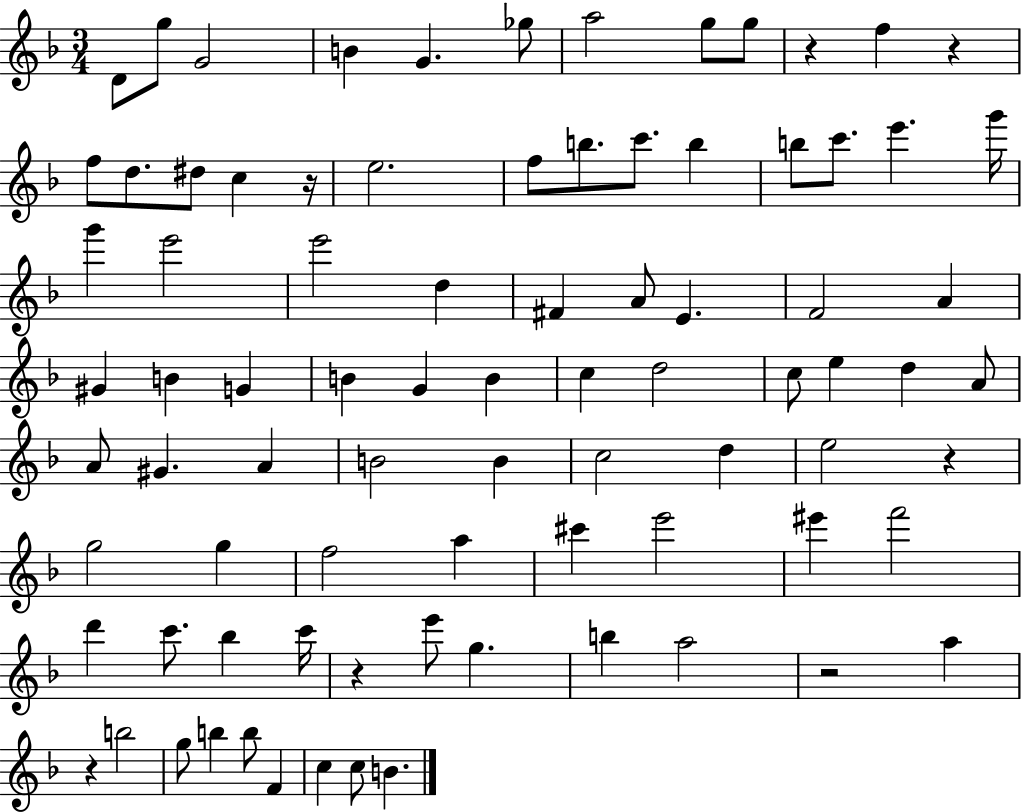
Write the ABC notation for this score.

X:1
T:
M:3/4
L:1/8
K:F
D g G4 | =B2 G3 _g | a4 g g | z2 f2 z2 |
f d3/2 ^d c2 z/2 | e6 | f =b3/2 c'3/2 =b2 | =b c'3/2 e'3 g'/2 |
g'2 e'4 | e'4 d2 | ^F2 A E3 | F4 A2 |
^G2 =B2 =G2 | =B2 G2 =B2 | c2 d4 | c e2 d2 A |
A ^G3 A2 | =B4 =B2 | c4 d2 | e4 z2 |
g4 g2 | f4 a2 | ^c'2 e'4 | ^e'2 f'4 |
d'2 c'3/2 b2 c'/2 | z2 e' g3 | =b2 a4 | z4 a2 |
z2 =b4 | g =b2 =b F2 | c2 c =B3 |]